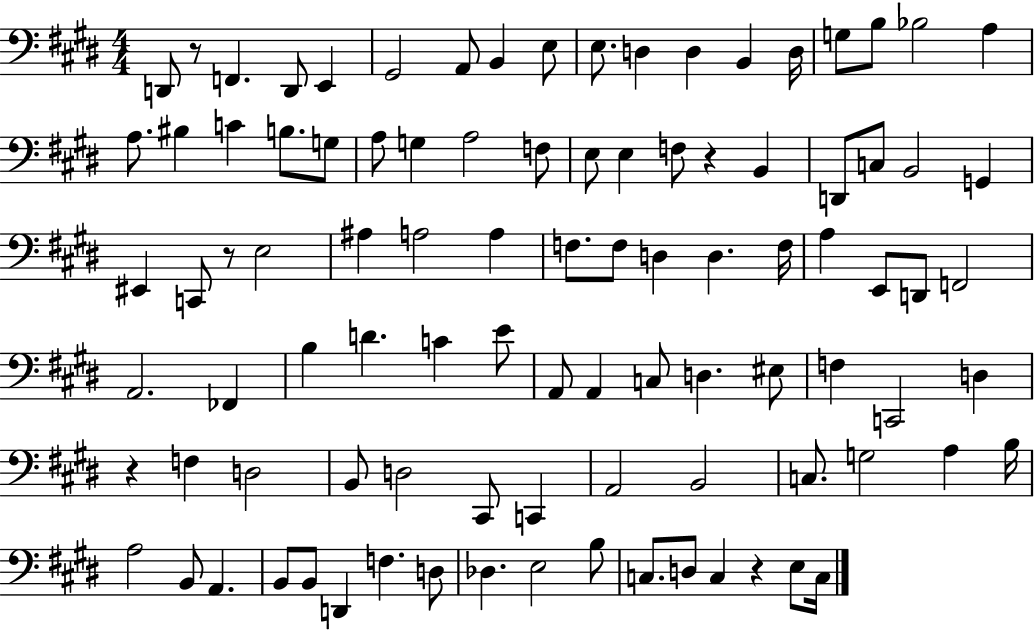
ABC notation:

X:1
T:
M:4/4
L:1/8
K:E clef=bass
=D,, z =F,,3 =D,, E,,2 | G,,4 A,, B,,2 E, | E,3/2 =D,2 =D,2 B,,2 =D,/2 | =G, B, _B,4 A,2 |
A,3/2 ^B,2 =C2 =B,3/2 =G, | A, =G,2 A,4 =F, | E, E,2 =F, z2 B,,2 | =D,, =C, B,,4 =G,,2 |
^E,,2 =C,, z =E,4 | ^A,2 =A,4 =A,2 | =F,3/2 =F, =D,2 =D,3 =F,/2 | A,2 E,, =D,, =F,,4 |
A,,6 _F,,2 | B,2 =D3 =C2 E | A,, A,,2 =C, =D,3 ^E, | =F,2 =C,,4 =D,2 |
z2 =F,2 =D,4 | B,, =D,4 C,, =C,,2 | A,,4 B,,4 | =C,3/2 =G,4 A,2 B,/2 |
A,4 B,, A,,3 | B,, B,, =D,,2 =F,3 =D, | _D,3 E,4 B, | =C,3/2 =D, =C,2 z2 E, =C,/2 |]